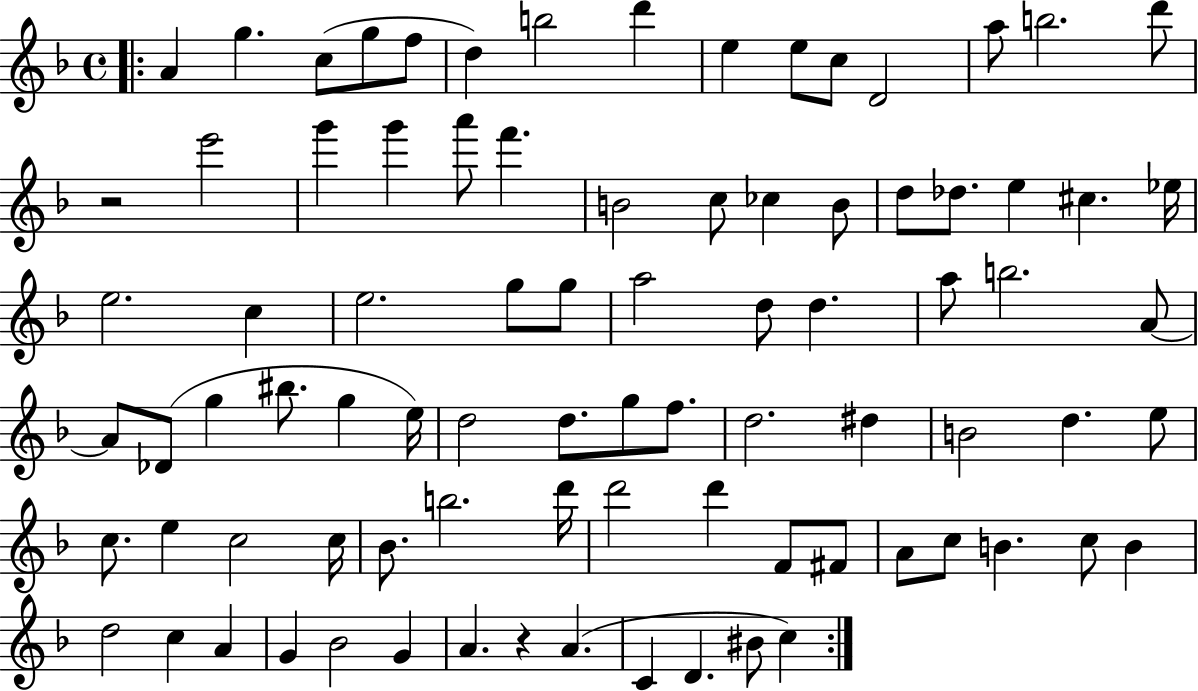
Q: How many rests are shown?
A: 2